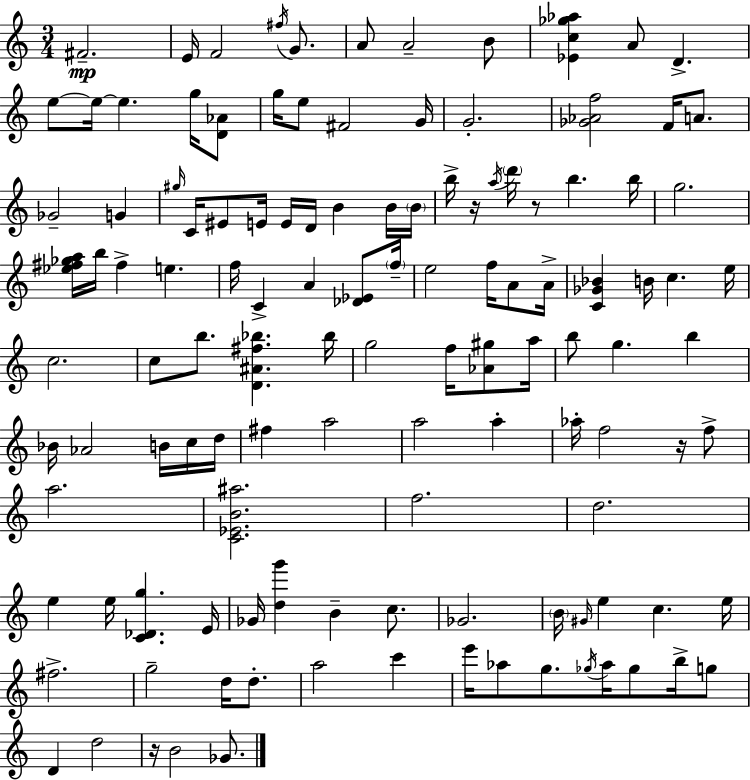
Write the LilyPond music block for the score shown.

{
  \clef treble
  \numericTimeSignature
  \time 3/4
  \key a \minor
  fis'2.--\mp | e'16 f'2 \acciaccatura { fis''16 } g'8. | a'8 a'2-- b'8 | <ees' c'' ges'' aes''>4 a'8 d'4.-> | \break e''8~ e''16~ e''4. g''16 <d' aes'>8 | g''16 e''8 fis'2 g'16 | g'2.-. | <ges' aes' f''>2 f'16 a'8. | \break ges'2-- g'4 | \grace { gis''16 } c'16 eis'8 e'16 e'16 d'16 b'4 b'16 \parenthesize b'16 | b''16-> r16 \acciaccatura { a''16 } \parenthesize d'''16 r8 b''4. b''16 | g''2. | \break <ees'' fis'' ges'' a''>16 b''16 fis''4-> e''4. | f''16 c'4-> a'4 <des' ees'>8 \parenthesize f''16-- | e''2 f''16 a'8 a'16-> | <c' ges' bes'>4 b'16 c''4. e''16 | \break c''2. | c''8 b''8. <d' ais' fis'' bes''>4. bes''16 | g''2 f''16 <aes' gis''>8 a''16 | b''8 g''4. b''4 | \break bes'16 aes'2 b'16 c''16 d''16 | fis''4 a''2 | a''2 a''4-. | aes''16-. f''2 r16 f''8-> | \break a''2. | <c' ees' b' ais''>2. | f''2. | d''2. | \break e''4 e''16 <c' des' g''>4. e'16 | ges'16 <d'' g'''>4 b'4-- c''8. | ges'2. | \parenthesize b'16 \grace { gis'16 } e''4 c''4. e''16 | \break fis''2.-> | g''2-- d''16 d''8.-. | a''2 c'''4 | e'''16 aes''8 g''8. \acciaccatura { ges''16 } aes''16 ges''8 b''16-> g''8 | \break d'4 d''2 | r16 b'2 ges'8. | \bar "|."
}